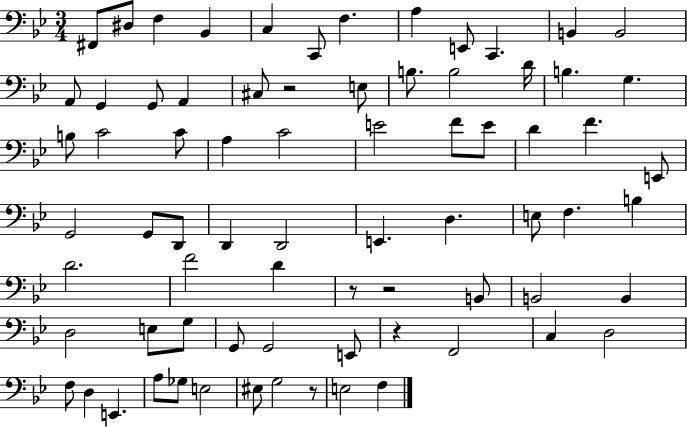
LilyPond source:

{
  \clef bass
  \numericTimeSignature
  \time 3/4
  \key bes \major
  fis,8 dis8 f4 bes,4 | c4 c,8 f4. | a4 e,8 c,4. | b,4 b,2 | \break a,8 g,4 g,8 a,4 | cis8 r2 e8 | b8. b2 d'16 | b4. g4. | \break b8 c'2 c'8 | a4 c'2 | e'2 f'8 e'8 | d'4 f'4. e,8 | \break g,2 g,8 d,8 | d,4 d,2 | e,4. d4. | e8 f4. b4 | \break d'2. | f'2 d'4 | r8 r2 b,8 | b,2 b,4 | \break d2 e8 g8 | g,8 g,2 e,8 | r4 f,2 | c4 d2 | \break f8 d4 e,4. | a8 ges8 e2 | eis8 g2 r8 | e2 f4 | \break \bar "|."
}